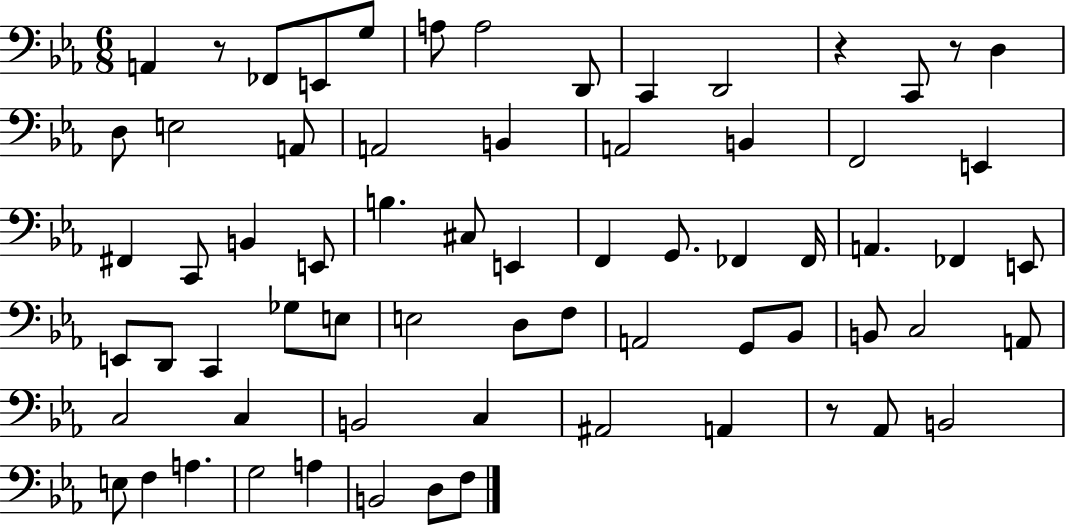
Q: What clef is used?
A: bass